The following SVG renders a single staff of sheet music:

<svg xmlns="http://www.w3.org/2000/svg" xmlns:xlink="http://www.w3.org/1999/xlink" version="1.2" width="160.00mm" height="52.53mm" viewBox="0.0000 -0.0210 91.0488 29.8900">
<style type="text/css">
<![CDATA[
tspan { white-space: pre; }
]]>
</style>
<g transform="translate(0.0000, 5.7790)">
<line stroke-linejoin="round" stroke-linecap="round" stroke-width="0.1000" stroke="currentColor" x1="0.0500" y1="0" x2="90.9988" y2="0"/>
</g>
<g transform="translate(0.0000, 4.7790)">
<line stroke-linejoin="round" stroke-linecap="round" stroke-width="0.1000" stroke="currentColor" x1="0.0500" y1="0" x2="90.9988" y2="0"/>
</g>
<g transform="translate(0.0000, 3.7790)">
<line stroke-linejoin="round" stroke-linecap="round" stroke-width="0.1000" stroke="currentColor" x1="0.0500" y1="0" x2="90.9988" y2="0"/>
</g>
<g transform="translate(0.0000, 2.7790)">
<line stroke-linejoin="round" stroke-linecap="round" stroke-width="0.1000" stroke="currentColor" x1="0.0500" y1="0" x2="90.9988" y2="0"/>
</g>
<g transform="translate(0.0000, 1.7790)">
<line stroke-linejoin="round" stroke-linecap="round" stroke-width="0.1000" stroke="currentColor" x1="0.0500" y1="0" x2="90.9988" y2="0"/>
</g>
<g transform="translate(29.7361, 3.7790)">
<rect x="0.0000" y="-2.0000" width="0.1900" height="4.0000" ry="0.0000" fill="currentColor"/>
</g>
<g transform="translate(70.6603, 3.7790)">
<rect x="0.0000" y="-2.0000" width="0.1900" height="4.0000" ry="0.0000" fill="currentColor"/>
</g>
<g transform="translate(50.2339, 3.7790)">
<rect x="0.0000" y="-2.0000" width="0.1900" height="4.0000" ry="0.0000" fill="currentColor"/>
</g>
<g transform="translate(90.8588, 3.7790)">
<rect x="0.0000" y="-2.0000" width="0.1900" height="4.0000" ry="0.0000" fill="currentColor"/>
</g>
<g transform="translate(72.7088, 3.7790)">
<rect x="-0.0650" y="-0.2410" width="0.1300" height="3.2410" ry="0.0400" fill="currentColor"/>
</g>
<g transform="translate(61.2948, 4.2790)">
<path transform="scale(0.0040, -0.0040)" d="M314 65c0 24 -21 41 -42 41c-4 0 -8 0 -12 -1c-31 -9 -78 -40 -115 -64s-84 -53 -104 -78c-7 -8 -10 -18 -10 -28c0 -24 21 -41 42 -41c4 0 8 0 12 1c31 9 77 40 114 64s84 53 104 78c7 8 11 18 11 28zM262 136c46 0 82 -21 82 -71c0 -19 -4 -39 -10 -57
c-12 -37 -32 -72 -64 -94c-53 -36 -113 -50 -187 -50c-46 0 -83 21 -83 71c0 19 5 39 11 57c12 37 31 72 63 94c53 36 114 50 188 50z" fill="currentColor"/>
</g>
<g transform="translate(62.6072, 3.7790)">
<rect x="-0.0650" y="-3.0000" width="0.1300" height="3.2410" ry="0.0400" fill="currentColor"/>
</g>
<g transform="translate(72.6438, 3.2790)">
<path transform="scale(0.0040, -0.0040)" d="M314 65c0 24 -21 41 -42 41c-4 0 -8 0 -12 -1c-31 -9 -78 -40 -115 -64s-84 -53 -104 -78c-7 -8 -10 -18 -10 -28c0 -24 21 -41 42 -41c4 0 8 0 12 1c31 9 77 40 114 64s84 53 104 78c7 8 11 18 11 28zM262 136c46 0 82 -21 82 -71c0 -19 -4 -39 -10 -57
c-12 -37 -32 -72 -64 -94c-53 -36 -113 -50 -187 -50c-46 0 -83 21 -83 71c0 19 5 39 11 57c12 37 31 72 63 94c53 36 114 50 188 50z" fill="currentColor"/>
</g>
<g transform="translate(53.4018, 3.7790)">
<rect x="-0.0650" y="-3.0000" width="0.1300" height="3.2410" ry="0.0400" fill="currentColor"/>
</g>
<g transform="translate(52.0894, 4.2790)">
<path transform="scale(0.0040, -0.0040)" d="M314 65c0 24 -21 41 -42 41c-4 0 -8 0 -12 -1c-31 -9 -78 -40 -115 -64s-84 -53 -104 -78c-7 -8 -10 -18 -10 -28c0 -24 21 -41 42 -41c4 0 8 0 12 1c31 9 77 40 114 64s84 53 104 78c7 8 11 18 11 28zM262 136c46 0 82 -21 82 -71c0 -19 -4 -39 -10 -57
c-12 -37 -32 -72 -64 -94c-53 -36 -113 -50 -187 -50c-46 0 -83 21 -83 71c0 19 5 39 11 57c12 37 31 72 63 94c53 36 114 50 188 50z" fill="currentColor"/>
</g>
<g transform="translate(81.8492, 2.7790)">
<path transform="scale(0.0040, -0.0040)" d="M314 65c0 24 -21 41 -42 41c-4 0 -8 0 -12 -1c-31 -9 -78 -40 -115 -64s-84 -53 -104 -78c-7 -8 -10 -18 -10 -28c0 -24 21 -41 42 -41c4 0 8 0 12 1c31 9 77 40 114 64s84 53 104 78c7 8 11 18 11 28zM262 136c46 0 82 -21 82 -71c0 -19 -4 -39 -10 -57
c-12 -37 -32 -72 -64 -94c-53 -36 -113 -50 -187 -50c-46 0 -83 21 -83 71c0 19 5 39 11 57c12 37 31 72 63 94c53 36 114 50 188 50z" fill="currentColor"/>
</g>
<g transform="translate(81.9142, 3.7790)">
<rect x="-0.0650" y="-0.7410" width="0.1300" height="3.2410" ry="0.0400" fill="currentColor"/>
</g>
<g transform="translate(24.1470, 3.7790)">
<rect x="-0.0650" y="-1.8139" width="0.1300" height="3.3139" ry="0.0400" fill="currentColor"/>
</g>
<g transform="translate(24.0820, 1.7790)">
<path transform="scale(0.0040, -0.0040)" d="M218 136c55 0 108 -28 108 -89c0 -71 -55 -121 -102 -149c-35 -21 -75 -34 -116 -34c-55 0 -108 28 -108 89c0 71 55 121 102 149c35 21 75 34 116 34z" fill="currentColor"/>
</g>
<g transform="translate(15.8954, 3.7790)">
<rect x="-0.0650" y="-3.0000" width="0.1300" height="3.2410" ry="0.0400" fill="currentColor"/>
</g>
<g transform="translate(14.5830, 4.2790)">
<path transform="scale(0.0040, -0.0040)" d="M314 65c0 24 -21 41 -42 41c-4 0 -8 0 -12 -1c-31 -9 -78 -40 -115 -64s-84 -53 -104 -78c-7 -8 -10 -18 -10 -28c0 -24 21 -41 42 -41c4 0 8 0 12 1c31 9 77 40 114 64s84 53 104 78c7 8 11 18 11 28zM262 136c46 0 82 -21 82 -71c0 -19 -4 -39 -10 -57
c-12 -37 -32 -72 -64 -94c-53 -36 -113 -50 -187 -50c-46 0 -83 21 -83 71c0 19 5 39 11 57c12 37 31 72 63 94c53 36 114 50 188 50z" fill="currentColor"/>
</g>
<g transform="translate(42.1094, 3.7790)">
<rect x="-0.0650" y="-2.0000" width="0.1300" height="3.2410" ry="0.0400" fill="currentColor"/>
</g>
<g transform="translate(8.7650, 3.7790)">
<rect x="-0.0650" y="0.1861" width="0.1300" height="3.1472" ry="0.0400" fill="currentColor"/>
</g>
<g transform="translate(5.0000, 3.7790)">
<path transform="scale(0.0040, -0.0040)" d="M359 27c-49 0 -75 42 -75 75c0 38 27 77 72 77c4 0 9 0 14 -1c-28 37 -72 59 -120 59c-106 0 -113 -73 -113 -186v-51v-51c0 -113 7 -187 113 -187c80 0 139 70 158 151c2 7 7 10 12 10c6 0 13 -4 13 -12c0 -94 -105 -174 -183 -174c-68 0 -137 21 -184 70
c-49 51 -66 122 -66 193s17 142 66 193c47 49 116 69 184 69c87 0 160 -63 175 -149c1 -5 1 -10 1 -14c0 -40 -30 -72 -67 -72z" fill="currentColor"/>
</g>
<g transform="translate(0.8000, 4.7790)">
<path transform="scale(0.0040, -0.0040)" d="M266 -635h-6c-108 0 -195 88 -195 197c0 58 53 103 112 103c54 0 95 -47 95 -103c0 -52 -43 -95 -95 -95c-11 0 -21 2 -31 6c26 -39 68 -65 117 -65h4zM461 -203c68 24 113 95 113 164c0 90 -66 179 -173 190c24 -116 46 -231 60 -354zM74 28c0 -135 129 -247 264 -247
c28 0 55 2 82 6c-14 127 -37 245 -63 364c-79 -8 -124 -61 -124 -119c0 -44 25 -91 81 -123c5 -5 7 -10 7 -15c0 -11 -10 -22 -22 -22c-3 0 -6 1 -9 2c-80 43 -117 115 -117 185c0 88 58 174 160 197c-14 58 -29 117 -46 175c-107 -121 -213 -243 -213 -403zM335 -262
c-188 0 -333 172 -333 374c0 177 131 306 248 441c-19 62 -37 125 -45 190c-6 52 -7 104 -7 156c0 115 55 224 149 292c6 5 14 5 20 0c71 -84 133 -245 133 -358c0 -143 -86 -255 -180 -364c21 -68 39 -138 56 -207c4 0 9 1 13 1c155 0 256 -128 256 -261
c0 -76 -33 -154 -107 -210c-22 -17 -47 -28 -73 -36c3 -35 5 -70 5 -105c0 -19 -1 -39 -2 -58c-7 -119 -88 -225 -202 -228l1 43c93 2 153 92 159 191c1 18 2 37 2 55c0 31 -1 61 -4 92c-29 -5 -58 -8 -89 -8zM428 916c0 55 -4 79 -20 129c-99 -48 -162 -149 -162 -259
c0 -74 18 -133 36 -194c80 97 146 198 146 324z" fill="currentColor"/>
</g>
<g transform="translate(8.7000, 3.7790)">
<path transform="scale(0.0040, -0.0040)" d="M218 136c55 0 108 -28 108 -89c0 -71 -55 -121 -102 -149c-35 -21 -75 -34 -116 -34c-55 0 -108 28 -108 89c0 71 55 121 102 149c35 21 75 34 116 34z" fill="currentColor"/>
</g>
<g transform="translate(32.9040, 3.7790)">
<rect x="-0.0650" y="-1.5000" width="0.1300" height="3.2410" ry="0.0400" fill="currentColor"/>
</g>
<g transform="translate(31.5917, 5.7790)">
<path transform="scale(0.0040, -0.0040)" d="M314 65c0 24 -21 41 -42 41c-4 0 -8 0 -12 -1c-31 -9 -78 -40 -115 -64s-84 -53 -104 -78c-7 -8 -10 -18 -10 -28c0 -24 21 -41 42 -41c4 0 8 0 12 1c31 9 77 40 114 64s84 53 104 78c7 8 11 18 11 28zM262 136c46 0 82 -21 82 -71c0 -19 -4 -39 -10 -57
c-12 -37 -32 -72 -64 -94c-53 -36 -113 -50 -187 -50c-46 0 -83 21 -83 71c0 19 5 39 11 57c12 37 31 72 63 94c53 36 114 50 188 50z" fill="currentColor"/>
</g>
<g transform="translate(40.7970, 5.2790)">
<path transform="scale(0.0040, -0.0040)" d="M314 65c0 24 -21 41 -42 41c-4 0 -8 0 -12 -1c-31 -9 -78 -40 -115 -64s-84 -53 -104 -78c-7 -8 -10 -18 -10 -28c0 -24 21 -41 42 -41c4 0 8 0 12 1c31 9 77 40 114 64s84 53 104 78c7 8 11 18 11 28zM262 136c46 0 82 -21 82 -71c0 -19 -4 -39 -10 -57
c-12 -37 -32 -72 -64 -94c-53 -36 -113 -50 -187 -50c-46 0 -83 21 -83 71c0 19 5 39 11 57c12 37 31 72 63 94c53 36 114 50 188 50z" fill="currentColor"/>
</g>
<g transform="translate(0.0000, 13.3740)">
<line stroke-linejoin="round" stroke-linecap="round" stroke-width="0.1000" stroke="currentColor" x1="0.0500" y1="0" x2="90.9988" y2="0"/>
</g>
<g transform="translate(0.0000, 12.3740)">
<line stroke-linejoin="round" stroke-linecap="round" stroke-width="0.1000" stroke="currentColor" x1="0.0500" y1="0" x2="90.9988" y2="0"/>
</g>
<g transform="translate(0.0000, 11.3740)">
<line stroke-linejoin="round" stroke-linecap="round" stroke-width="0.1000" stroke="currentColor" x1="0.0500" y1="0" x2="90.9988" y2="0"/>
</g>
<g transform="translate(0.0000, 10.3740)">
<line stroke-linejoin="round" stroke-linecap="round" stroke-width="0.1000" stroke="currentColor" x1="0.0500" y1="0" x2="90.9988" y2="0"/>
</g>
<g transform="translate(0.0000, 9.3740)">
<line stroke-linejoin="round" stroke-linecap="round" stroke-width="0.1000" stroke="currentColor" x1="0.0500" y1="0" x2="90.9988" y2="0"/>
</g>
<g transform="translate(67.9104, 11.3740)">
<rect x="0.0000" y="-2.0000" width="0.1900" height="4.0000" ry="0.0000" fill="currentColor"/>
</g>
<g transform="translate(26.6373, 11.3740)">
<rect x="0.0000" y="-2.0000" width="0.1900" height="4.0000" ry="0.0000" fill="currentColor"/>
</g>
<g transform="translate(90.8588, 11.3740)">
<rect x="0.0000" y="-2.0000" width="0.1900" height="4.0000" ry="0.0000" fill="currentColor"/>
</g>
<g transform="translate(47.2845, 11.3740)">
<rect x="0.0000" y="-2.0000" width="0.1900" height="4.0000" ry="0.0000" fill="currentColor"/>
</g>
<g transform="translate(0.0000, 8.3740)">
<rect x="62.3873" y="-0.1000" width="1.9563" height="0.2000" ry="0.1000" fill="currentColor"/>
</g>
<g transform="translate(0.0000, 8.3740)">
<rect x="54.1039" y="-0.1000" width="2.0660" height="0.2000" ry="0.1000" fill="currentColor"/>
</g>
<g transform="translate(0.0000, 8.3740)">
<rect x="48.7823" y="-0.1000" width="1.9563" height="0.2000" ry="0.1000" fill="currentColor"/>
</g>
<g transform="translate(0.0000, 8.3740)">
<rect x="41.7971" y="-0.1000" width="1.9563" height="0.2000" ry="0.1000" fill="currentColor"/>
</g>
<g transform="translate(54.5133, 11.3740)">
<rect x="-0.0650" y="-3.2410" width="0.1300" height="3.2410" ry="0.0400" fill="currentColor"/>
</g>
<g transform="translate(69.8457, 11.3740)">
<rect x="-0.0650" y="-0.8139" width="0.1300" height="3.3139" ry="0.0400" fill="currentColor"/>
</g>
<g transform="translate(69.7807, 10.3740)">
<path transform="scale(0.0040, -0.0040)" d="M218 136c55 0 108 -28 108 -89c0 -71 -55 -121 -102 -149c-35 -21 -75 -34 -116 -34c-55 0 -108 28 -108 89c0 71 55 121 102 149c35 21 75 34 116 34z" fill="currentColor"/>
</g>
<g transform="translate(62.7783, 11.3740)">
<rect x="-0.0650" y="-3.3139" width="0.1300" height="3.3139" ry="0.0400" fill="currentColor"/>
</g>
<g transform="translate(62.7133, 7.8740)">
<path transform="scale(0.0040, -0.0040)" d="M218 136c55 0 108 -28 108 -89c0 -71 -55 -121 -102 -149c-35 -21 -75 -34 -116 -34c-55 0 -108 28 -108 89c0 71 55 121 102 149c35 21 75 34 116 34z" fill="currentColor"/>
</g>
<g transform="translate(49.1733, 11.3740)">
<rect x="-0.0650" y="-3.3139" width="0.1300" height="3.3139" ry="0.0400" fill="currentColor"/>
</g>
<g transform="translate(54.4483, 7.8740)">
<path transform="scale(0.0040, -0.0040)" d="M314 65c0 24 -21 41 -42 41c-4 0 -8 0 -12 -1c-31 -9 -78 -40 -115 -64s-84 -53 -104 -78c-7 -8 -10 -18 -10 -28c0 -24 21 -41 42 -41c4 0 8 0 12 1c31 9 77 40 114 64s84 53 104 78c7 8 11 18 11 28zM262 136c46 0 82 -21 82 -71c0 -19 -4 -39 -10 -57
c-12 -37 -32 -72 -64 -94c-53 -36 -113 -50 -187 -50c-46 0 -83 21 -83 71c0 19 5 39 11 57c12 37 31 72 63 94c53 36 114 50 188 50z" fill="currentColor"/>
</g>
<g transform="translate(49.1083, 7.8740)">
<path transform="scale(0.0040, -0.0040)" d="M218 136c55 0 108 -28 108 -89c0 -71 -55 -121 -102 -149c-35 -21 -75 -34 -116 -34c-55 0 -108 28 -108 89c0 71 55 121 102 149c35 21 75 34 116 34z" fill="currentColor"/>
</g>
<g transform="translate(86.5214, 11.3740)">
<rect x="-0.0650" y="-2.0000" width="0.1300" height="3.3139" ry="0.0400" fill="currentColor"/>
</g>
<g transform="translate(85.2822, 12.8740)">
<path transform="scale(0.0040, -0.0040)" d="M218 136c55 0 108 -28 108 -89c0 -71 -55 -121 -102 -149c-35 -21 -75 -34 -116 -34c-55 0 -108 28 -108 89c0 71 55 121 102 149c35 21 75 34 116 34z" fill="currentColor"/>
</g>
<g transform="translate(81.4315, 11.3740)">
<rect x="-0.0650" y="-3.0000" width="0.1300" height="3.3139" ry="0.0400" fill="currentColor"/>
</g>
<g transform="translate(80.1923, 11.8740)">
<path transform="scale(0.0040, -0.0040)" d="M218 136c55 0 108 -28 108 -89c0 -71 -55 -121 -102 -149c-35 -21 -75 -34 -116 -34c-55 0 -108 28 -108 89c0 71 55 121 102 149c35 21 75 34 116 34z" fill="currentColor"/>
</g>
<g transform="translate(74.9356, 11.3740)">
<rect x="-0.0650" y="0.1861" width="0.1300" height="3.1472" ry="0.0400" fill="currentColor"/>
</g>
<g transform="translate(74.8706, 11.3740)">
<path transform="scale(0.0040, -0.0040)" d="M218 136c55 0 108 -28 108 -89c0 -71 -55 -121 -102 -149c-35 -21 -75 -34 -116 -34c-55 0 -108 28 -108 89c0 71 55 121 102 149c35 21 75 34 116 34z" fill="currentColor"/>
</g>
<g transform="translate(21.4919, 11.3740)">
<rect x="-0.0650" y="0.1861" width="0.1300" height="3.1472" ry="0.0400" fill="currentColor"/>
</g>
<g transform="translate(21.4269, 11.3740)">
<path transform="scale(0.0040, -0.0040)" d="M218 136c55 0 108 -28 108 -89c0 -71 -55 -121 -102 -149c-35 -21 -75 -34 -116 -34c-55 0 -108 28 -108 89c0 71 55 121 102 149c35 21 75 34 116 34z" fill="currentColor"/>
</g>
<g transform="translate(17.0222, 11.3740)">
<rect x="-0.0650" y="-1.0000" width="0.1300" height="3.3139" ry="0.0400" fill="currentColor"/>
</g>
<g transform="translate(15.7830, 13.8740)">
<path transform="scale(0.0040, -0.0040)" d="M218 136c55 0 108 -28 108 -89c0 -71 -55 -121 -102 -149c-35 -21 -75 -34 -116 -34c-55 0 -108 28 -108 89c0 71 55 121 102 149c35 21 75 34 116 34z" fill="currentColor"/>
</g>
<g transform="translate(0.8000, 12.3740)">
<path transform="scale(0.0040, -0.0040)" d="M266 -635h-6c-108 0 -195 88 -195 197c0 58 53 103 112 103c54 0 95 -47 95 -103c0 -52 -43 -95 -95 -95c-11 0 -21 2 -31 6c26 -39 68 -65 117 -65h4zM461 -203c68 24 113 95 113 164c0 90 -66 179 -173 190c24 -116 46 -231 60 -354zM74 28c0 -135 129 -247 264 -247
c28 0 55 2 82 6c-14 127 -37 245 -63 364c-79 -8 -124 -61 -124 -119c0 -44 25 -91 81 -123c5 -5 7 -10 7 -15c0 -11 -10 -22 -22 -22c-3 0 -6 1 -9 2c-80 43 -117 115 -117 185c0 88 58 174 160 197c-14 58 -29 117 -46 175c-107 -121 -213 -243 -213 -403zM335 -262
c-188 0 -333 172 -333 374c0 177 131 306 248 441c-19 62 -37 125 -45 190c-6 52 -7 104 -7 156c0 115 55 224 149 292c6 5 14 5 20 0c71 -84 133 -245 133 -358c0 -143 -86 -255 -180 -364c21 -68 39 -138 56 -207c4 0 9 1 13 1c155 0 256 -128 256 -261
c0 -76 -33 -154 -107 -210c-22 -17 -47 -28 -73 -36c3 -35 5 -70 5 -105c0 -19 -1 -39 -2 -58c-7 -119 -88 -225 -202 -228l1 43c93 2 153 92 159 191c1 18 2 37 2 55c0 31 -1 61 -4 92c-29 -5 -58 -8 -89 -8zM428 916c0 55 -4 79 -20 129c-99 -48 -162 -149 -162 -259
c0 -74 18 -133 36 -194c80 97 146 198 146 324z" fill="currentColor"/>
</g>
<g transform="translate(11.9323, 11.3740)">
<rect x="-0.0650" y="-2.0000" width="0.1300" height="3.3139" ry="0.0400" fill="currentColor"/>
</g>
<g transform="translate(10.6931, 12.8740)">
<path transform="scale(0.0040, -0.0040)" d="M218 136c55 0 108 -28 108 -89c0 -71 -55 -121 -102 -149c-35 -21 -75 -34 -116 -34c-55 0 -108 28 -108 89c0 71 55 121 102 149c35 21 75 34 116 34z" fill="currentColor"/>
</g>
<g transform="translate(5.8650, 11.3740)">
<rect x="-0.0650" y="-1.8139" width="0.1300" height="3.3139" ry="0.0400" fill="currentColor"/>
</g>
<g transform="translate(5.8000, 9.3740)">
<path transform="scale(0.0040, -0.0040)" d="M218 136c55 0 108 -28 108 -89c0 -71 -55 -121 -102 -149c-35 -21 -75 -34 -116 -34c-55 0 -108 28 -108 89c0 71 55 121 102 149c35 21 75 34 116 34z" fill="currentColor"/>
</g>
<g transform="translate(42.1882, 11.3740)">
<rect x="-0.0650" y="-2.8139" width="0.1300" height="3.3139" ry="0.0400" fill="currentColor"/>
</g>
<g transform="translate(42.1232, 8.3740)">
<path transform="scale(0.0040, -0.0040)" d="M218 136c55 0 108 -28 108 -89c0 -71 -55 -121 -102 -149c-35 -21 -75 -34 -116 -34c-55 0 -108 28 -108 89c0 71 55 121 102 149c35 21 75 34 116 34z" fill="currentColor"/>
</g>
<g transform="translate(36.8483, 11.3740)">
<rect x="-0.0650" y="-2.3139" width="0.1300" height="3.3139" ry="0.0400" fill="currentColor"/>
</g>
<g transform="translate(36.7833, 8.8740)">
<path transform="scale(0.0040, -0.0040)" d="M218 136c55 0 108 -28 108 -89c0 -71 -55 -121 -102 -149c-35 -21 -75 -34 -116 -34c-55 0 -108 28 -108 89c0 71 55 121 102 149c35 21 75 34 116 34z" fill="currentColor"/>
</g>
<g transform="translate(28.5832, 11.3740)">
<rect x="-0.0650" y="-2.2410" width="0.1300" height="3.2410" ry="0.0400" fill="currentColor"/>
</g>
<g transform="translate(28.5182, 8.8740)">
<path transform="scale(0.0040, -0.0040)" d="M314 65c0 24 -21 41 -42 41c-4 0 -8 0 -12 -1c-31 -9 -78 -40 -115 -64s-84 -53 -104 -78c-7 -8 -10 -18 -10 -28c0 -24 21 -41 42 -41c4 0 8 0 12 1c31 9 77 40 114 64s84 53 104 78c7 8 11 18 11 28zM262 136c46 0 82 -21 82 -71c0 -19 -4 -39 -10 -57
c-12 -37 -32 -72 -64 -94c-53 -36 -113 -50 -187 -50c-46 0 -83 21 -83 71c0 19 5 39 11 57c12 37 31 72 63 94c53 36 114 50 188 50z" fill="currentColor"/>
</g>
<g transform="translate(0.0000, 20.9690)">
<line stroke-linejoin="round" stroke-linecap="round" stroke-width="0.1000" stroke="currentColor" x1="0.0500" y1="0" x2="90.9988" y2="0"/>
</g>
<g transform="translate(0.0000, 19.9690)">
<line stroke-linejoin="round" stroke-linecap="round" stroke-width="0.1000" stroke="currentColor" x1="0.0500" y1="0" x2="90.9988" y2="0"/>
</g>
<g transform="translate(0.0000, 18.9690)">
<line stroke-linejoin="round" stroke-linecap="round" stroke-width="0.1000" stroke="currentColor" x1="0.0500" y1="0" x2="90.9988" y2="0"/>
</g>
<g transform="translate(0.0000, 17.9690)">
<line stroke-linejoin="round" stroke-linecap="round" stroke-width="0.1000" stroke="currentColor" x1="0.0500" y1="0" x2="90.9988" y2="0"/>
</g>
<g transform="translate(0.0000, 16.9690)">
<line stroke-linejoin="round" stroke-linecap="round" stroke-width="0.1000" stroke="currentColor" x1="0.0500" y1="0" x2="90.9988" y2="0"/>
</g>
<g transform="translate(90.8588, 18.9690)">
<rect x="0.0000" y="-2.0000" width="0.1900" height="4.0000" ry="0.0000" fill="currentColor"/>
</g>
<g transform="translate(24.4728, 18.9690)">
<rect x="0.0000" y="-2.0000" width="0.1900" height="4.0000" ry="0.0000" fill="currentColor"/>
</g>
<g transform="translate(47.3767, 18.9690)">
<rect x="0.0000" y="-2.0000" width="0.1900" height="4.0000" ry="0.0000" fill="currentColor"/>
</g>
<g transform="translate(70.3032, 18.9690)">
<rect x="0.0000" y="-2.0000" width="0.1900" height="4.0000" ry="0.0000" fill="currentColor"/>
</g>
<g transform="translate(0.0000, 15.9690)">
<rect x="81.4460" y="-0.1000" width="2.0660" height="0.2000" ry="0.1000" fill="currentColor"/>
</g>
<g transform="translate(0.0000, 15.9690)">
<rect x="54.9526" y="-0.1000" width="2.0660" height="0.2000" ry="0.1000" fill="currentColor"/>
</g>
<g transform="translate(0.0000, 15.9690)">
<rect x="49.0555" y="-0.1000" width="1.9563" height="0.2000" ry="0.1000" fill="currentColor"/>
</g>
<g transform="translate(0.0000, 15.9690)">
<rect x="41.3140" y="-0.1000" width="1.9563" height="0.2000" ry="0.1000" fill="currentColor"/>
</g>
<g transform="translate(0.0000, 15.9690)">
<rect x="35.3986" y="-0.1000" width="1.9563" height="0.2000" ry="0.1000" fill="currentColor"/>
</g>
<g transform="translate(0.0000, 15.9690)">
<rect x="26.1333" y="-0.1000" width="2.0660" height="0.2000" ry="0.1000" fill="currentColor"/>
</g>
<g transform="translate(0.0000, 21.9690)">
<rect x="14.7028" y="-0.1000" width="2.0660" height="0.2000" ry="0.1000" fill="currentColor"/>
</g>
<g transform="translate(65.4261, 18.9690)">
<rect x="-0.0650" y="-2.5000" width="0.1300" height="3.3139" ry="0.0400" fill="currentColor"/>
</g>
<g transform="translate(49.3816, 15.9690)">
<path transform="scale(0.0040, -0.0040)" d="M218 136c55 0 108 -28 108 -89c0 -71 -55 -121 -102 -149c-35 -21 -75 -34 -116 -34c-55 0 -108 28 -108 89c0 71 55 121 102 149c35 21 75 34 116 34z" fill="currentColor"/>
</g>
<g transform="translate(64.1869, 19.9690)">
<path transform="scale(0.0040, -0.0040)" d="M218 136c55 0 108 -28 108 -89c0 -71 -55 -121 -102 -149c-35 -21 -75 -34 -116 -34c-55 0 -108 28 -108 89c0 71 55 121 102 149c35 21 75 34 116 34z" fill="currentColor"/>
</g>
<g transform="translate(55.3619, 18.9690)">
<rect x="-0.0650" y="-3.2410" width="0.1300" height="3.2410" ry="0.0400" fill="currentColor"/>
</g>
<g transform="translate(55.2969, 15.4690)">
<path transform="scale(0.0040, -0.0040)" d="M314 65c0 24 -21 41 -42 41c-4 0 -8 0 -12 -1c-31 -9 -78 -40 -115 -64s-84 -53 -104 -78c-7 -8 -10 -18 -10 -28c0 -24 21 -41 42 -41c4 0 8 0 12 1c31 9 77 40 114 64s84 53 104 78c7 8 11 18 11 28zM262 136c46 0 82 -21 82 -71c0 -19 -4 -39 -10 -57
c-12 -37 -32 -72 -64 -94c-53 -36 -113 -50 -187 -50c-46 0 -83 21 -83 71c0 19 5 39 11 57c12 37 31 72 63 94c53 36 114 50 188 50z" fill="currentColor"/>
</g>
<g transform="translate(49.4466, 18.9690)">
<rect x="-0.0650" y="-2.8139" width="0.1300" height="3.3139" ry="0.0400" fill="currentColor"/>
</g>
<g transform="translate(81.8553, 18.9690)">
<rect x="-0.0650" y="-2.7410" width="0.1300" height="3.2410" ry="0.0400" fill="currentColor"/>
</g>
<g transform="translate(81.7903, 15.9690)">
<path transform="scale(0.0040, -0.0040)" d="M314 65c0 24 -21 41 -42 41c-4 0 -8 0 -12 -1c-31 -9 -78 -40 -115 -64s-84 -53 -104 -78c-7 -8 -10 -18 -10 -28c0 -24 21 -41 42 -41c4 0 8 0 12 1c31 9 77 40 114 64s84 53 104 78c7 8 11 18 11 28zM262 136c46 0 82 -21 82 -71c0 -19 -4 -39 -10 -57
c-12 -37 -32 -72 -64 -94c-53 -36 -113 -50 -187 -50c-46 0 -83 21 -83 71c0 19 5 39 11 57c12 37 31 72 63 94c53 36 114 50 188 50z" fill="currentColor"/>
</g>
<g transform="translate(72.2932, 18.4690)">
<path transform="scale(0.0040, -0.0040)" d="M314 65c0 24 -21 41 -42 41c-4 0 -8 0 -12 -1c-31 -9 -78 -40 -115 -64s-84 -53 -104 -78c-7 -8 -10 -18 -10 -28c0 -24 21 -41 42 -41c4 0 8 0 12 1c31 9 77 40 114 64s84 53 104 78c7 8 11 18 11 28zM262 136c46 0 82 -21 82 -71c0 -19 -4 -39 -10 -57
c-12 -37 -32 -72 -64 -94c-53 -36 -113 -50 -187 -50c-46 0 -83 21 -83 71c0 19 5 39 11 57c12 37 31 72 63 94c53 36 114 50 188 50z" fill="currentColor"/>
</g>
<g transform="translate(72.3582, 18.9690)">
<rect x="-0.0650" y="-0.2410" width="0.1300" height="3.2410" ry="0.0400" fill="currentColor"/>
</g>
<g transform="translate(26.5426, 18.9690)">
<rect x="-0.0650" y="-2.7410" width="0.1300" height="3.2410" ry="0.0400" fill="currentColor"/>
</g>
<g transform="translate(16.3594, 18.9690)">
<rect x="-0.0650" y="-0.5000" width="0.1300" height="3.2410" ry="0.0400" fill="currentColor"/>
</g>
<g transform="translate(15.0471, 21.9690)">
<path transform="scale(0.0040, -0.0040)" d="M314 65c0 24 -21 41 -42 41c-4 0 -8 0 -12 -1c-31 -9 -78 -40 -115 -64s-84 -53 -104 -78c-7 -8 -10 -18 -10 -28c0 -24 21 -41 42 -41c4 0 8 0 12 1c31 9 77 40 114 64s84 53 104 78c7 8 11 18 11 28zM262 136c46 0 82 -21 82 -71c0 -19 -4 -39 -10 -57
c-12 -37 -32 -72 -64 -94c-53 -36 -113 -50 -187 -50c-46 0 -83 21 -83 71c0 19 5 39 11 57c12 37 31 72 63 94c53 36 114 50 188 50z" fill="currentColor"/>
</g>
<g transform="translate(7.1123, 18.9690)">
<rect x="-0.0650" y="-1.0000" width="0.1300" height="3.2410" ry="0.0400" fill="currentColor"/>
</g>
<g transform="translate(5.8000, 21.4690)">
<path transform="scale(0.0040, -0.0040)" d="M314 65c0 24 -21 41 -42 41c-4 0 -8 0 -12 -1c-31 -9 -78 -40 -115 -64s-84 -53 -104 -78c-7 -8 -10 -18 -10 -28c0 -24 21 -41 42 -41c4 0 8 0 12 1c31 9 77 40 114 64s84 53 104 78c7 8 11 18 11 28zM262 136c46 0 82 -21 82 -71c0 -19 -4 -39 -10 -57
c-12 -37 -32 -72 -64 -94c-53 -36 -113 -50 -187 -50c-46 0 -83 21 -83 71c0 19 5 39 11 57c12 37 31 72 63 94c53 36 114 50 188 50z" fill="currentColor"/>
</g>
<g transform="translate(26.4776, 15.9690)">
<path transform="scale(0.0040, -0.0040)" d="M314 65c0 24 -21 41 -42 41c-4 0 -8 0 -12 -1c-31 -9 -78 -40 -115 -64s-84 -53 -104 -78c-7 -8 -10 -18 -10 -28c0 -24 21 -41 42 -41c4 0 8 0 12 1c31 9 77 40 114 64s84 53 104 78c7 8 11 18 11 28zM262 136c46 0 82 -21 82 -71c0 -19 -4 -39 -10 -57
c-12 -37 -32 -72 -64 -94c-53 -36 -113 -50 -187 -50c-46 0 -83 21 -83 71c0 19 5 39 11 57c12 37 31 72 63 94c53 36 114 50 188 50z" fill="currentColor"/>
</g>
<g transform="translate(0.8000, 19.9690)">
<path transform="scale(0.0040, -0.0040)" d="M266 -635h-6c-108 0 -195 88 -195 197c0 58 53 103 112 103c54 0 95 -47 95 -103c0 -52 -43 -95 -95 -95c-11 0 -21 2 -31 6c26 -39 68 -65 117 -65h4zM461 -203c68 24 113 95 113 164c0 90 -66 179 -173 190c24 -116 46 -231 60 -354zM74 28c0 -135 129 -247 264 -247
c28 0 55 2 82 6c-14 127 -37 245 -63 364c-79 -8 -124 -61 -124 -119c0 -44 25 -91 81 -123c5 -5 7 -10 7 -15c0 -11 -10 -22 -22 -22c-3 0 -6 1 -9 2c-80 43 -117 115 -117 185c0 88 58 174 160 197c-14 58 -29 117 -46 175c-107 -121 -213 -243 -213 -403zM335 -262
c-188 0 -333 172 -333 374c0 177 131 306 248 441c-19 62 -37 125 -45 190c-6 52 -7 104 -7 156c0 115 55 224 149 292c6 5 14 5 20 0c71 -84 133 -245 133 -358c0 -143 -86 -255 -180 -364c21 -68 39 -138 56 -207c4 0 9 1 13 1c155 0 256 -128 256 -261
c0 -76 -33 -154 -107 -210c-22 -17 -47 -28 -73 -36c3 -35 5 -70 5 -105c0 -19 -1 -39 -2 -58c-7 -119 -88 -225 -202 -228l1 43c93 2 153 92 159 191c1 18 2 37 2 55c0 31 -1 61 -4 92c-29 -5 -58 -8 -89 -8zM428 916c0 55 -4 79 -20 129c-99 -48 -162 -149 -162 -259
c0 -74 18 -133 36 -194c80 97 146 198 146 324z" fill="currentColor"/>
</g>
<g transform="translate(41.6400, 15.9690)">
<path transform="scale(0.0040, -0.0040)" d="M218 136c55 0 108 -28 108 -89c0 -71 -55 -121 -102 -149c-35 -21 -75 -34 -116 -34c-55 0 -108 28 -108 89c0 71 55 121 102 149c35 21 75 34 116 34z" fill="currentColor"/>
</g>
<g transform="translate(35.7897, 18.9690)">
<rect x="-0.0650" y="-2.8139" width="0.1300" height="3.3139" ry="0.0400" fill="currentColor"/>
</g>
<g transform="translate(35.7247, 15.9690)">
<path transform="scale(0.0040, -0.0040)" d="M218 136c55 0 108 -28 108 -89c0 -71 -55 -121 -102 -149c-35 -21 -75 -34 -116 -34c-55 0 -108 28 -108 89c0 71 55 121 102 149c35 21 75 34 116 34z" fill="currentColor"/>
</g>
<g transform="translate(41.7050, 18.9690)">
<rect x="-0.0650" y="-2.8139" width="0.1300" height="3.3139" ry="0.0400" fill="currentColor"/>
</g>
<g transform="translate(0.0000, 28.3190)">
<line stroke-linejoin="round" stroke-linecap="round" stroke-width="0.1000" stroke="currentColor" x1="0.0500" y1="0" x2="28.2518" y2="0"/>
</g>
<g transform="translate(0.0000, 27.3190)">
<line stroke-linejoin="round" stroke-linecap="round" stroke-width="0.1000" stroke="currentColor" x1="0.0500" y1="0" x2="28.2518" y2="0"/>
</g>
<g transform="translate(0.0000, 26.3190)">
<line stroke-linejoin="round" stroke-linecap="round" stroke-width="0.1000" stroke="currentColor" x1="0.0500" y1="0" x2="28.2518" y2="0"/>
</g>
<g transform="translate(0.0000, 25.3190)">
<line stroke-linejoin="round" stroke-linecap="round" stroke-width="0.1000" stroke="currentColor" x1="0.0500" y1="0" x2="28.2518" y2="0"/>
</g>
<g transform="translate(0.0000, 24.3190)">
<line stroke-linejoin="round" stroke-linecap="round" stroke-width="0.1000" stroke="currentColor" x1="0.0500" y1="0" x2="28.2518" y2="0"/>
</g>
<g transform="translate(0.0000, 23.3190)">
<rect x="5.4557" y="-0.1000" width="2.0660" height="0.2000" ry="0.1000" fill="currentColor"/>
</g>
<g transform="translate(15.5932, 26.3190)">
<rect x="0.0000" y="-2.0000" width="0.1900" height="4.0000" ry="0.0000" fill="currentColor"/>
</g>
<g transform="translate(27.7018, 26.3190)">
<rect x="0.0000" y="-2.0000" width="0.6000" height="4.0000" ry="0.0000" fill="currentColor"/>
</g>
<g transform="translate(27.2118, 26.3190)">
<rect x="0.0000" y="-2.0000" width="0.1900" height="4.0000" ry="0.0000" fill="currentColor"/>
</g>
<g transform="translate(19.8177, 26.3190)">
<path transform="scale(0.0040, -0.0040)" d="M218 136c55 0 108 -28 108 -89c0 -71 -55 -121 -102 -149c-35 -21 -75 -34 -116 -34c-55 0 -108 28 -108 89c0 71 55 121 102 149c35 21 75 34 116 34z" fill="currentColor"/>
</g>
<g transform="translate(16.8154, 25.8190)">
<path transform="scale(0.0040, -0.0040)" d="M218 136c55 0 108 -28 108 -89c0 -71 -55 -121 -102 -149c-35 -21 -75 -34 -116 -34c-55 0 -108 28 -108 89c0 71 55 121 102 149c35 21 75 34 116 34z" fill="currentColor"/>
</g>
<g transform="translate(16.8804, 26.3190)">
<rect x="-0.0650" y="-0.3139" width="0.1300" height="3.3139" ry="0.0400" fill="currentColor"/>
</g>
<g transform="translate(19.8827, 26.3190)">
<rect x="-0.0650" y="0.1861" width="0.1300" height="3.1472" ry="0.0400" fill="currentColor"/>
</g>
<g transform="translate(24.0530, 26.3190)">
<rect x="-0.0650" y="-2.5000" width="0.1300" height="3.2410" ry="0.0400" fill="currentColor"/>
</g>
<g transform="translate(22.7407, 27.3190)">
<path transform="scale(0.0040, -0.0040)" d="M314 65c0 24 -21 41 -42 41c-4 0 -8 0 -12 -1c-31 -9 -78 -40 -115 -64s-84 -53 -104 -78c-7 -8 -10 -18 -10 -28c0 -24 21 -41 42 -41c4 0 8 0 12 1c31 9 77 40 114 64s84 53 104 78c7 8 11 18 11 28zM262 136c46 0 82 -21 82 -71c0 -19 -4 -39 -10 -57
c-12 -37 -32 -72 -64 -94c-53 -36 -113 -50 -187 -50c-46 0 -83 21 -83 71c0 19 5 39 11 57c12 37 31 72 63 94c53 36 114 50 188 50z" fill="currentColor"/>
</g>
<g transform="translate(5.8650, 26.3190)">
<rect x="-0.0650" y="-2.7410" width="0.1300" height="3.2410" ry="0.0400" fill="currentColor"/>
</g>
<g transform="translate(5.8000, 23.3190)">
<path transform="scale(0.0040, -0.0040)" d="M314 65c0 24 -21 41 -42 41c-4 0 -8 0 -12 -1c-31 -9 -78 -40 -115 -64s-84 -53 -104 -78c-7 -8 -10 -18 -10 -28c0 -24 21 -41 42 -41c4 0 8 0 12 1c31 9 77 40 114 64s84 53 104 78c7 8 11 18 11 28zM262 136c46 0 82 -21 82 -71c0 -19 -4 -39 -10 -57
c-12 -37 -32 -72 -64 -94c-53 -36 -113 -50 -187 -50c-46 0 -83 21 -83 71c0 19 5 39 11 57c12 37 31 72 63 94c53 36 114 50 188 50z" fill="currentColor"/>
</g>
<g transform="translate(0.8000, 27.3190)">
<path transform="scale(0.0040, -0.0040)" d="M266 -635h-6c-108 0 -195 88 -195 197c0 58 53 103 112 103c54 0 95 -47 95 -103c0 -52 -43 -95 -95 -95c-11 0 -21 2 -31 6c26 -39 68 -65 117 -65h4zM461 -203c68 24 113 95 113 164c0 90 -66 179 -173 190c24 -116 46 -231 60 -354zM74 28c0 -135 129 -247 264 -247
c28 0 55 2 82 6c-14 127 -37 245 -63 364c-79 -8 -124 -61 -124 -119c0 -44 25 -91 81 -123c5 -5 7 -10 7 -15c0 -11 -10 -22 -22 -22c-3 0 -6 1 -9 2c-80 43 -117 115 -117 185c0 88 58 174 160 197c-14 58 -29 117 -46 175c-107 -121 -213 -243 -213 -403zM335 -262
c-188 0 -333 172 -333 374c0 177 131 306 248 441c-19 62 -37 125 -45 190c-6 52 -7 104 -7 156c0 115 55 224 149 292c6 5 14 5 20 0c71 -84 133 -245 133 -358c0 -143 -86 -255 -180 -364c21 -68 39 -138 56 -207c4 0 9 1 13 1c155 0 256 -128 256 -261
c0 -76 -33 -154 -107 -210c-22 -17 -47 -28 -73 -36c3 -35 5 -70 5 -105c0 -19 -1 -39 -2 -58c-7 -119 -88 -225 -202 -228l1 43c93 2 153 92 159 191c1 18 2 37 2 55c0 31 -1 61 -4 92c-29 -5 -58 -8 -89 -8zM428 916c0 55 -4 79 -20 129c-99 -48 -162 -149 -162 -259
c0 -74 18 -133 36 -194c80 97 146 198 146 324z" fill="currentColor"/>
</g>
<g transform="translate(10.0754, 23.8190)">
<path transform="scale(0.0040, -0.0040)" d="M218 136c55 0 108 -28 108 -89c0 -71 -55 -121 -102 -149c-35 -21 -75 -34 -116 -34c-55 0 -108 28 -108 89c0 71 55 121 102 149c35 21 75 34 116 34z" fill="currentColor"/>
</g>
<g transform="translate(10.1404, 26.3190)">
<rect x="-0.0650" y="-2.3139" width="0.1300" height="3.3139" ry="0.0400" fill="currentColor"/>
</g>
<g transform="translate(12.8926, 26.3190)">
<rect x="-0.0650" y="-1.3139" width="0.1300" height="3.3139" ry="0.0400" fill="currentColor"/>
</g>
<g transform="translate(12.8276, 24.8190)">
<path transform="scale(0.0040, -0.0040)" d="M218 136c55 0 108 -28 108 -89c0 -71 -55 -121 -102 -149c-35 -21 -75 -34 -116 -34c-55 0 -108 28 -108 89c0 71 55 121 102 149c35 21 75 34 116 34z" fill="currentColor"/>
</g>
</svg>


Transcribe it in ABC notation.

X:1
T:
M:C
L:1/8
K:C
B2 A4 f2 | E4 F4 | A4 A4 | c4 d4 |
f2 F2 D2 B2 | g4 g2 a2 | b2 b4 b2 | d2 B2 A2 F2 |
D4 C4 | a4 a2 a2 | a2 b4 G2 | c4 a4 |
a4 g2 e2 | c2 B2 G4 |]